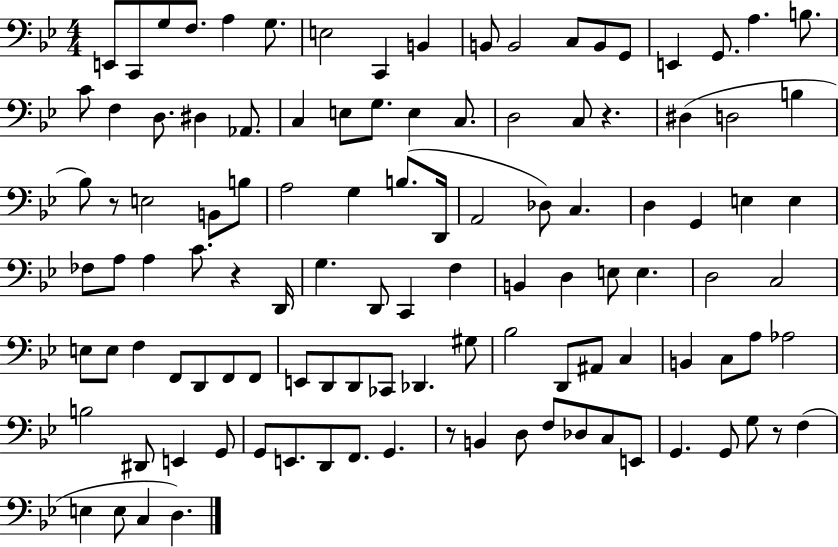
{
  \clef bass
  \numericTimeSignature
  \time 4/4
  \key bes \major
  e,8 c,8 g8 f8. a4 g8. | e2 c,4 b,4 | b,8 b,2 c8 b,8 g,8 | e,4 g,8. a4. b8. | \break c'8 f4 d8. dis4 aes,8. | c4 e8 g8. e4 c8. | d2 c8 r4. | dis4( d2 b4 | \break bes8) r8 e2 b,8 b8 | a2 g4 b8.( d,16 | a,2 des8) c4. | d4 g,4 e4 e4 | \break fes8 a8 a4 c'8. r4 d,16 | g4. d,8 c,4 f4 | b,4 d4 e8 e4. | d2 c2 | \break e8 e8 f4 f,8 d,8 f,8 f,8 | e,8 d,8 d,8 ces,8 des,4. gis8 | bes2 d,8 ais,8 c4 | b,4 c8 a8 aes2 | \break b2 dis,8 e,4 g,8 | g,8 e,8. d,8 f,8. g,4. | r8 b,4 d8 f8 des8 c8 e,8 | g,4. g,8 g8 r8 f4( | \break e4 e8 c4 d4.) | \bar "|."
}